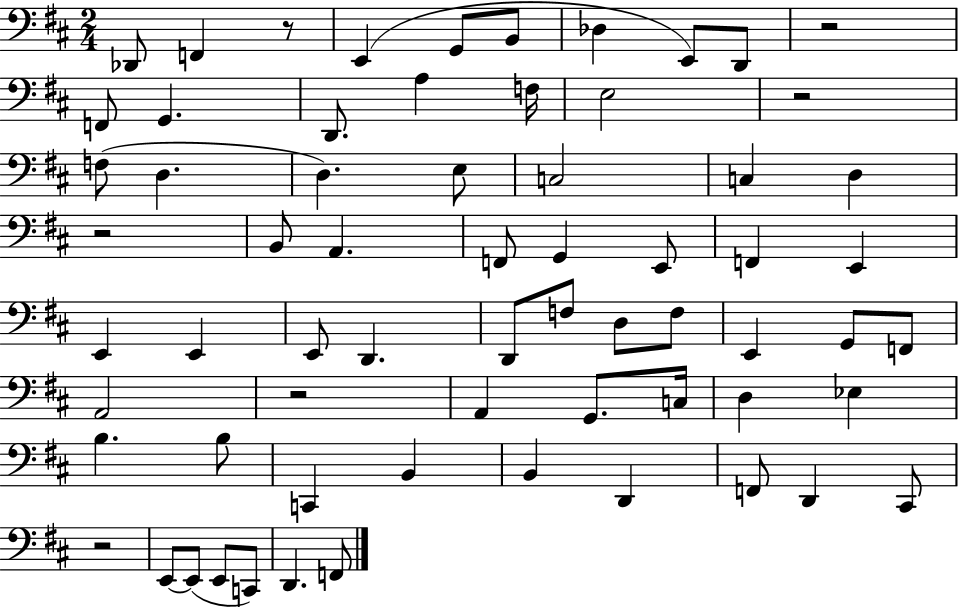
Db2/e F2/q R/e E2/q G2/e B2/e Db3/q E2/e D2/e R/h F2/e G2/q. D2/e. A3/q F3/s E3/h R/h F3/e D3/q. D3/q. E3/e C3/h C3/q D3/q R/h B2/e A2/q. F2/e G2/q E2/e F2/q E2/q E2/q E2/q E2/e D2/q. D2/e F3/e D3/e F3/e E2/q G2/e F2/e A2/h R/h A2/q G2/e. C3/s D3/q Eb3/q B3/q. B3/e C2/q B2/q B2/q D2/q F2/e D2/q C#2/e R/h E2/e E2/e E2/e C2/e D2/q. F2/e